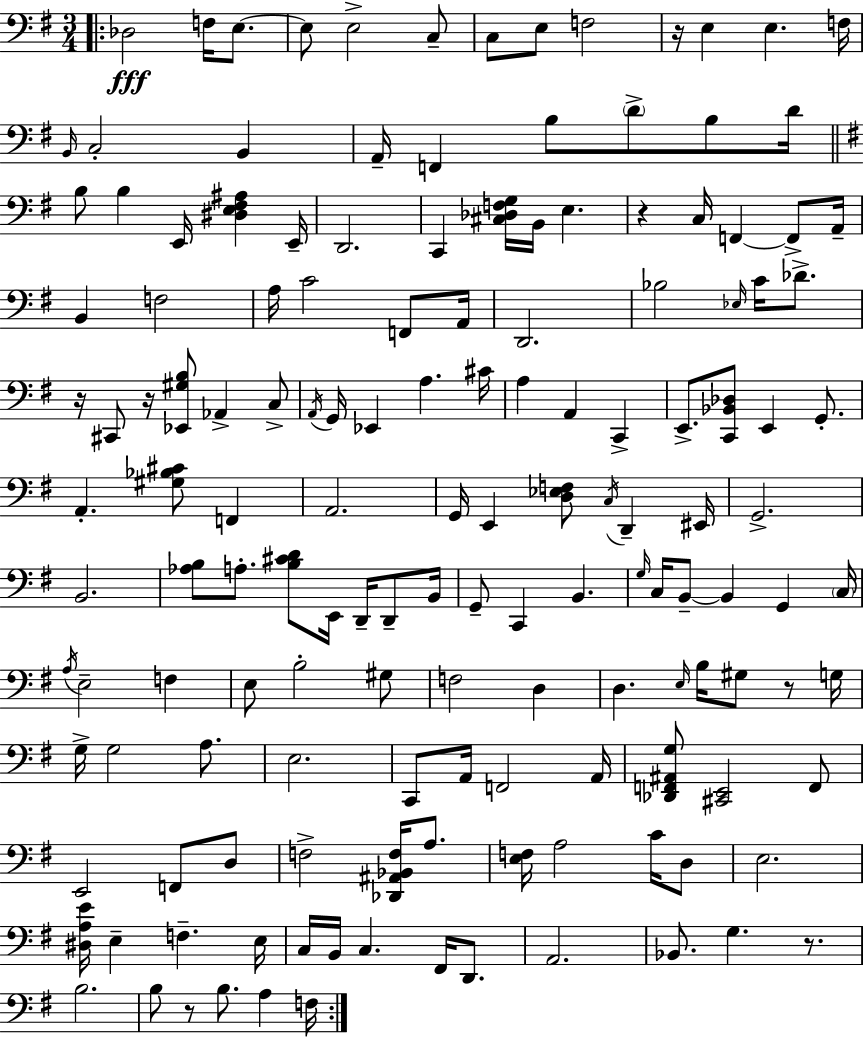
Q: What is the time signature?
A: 3/4